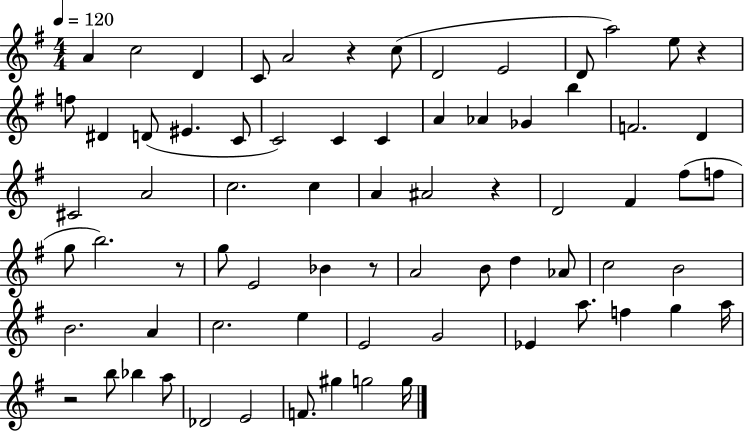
A4/q C5/h D4/q C4/e A4/h R/q C5/e D4/h E4/h D4/e A5/h E5/e R/q F5/e D#4/q D4/e E#4/q. C4/e C4/h C4/q C4/q A4/q Ab4/q Gb4/q B5/q F4/h. D4/q C#4/h A4/h C5/h. C5/q A4/q A#4/h R/q D4/h F#4/q F#5/e F5/e G5/e B5/h. R/e G5/e E4/h Bb4/q R/e A4/h B4/e D5/q Ab4/e C5/h B4/h B4/h. A4/q C5/h. E5/q E4/h G4/h Eb4/q A5/e. F5/q G5/q A5/s R/h B5/e Bb5/q A5/e Db4/h E4/h F4/e. G#5/q G5/h G5/s